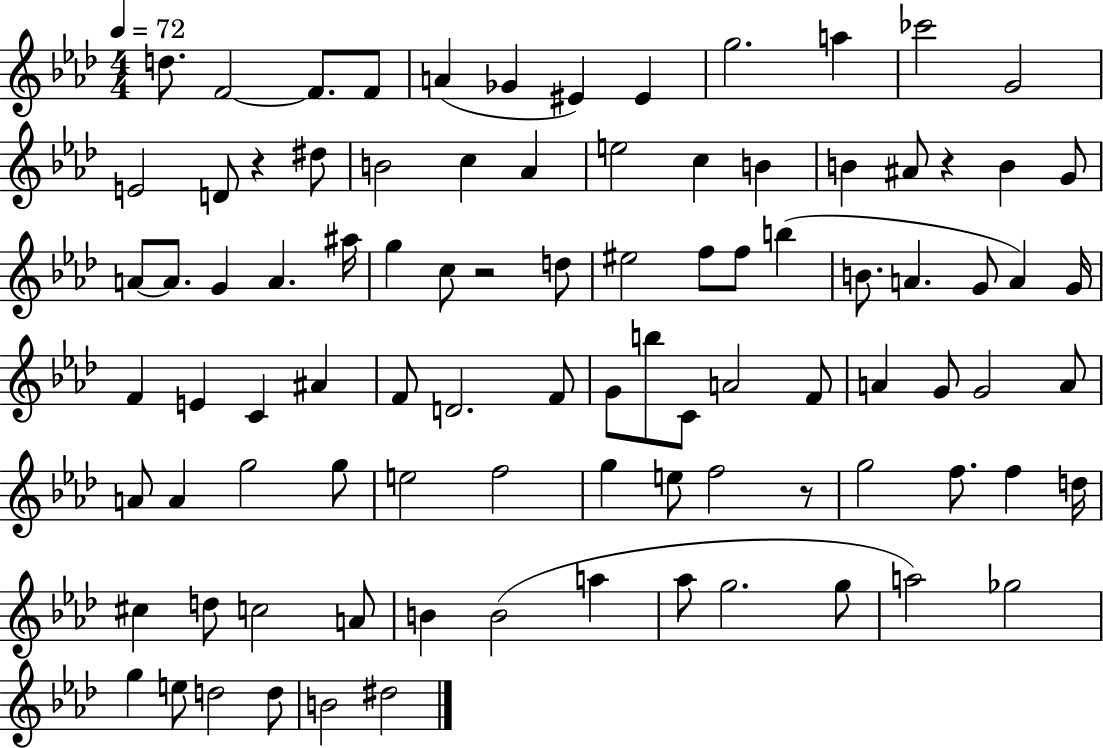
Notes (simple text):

D5/e. F4/h F4/e. F4/e A4/q Gb4/q E#4/q E#4/q G5/h. A5/q Cb6/h G4/h E4/h D4/e R/q D#5/e B4/h C5/q Ab4/q E5/h C5/q B4/q B4/q A#4/e R/q B4/q G4/e A4/e A4/e. G4/q A4/q. A#5/s G5/q C5/e R/h D5/e E#5/h F5/e F5/e B5/q B4/e. A4/q. G4/e A4/q G4/s F4/q E4/q C4/q A#4/q F4/e D4/h. F4/e G4/e B5/e C4/e A4/h F4/e A4/q G4/e G4/h A4/e A4/e A4/q G5/h G5/e E5/h F5/h G5/q E5/e F5/h R/e G5/h F5/e. F5/q D5/s C#5/q D5/e C5/h A4/e B4/q B4/h A5/q Ab5/e G5/h. G5/e A5/h Gb5/h G5/q E5/e D5/h D5/e B4/h D#5/h